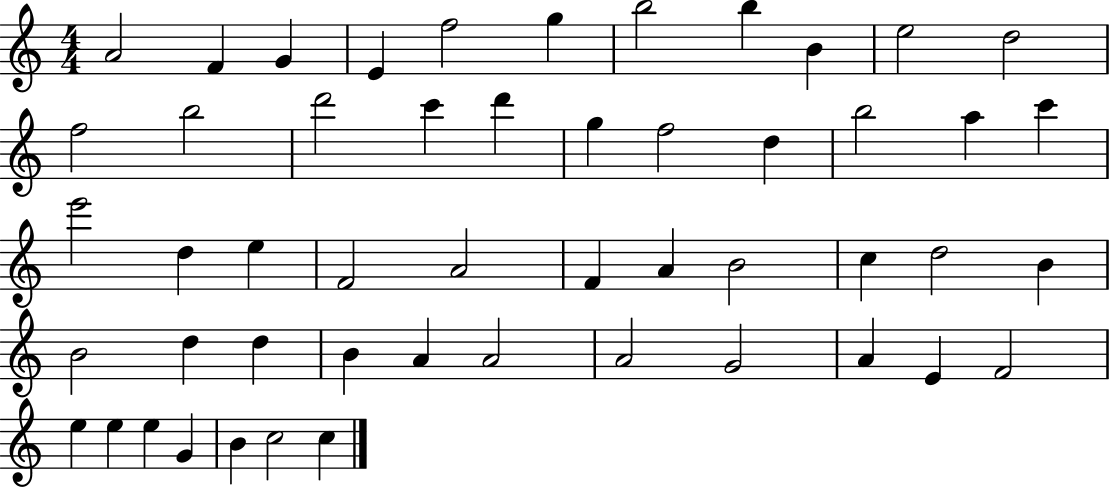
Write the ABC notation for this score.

X:1
T:
M:4/4
L:1/8
K:C
A4 F2 G2 | E2 f4 g2 | b4 b2 B2 | e4 d4 |
f4 b4 | d'4 c'2 d'2 | g2 f4 d2 | b4 a2 c'2 |
e'4 d2 e2 | F4 A4 | F2 A2 B4 | c2 d4 B2 |
B4 d2 d2 | B2 A2 A4 | A4 G4 | A2 E2 F4 |
e2 e2 e2 G2 | B2 c4 c2 |]